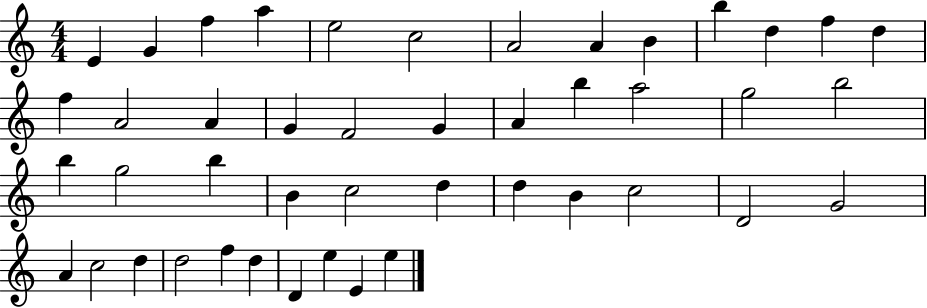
E4/q G4/q F5/q A5/q E5/h C5/h A4/h A4/q B4/q B5/q D5/q F5/q D5/q F5/q A4/h A4/q G4/q F4/h G4/q A4/q B5/q A5/h G5/h B5/h B5/q G5/h B5/q B4/q C5/h D5/q D5/q B4/q C5/h D4/h G4/h A4/q C5/h D5/q D5/h F5/q D5/q D4/q E5/q E4/q E5/q